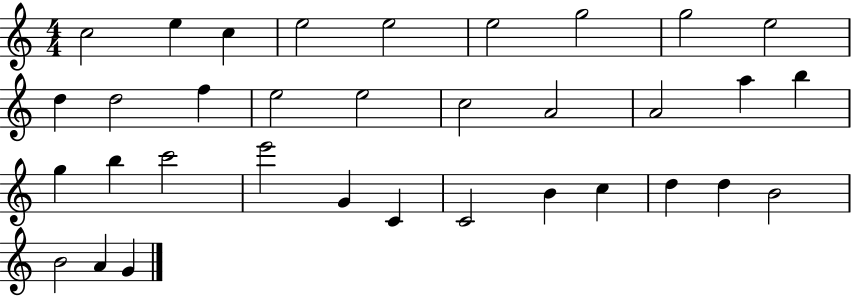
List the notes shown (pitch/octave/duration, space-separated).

C5/h E5/q C5/q E5/h E5/h E5/h G5/h G5/h E5/h D5/q D5/h F5/q E5/h E5/h C5/h A4/h A4/h A5/q B5/q G5/q B5/q C6/h E6/h G4/q C4/q C4/h B4/q C5/q D5/q D5/q B4/h B4/h A4/q G4/q